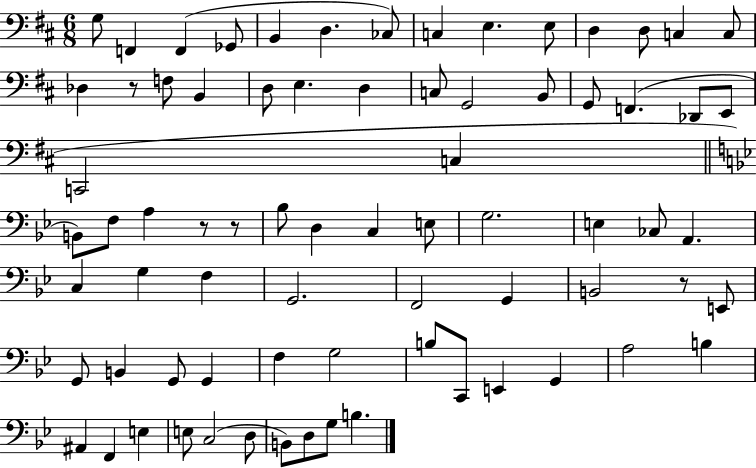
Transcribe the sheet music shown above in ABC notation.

X:1
T:
M:6/8
L:1/8
K:D clef=bass
G, =F,,2 (=F,,2 _G,, | B,,2 D,3 _C,) | =C,2 E,3 E, | D,2 D, =C,2 =C, |
_D,2 z =F, B,,2 | D, E,3 D,2 | =C, G,,4 B,, | G,, (=F,,3 _D,, E,, |
=C,,4 =C,2 ||
K:Gm clef=bass
=B,,) F, A,2 z z | B, D,2 C,2 =E, | G,6 | =E,2 _C, A,,3 |
C,2 G,2 F,2 | G,,6 | F,,4 G,,2 | =B,,4 z =E,, |
G,, =B,,2 G,, G,,2 | F,2 G,4 | =B, C,, =E,,2 G,,2 | A,4 =B,2 |
^A,,2 F,,2 =E,2 | =E, (C,4 D, | =B,,) D, G, =B,3 |]